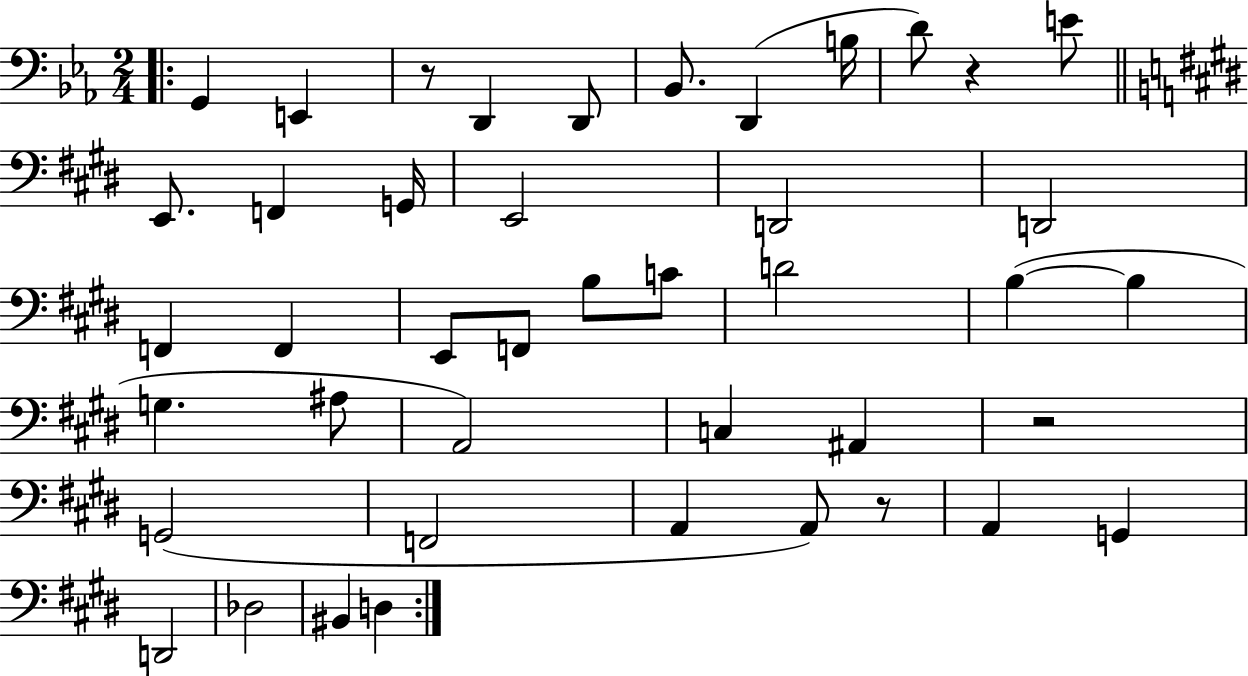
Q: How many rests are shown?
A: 4